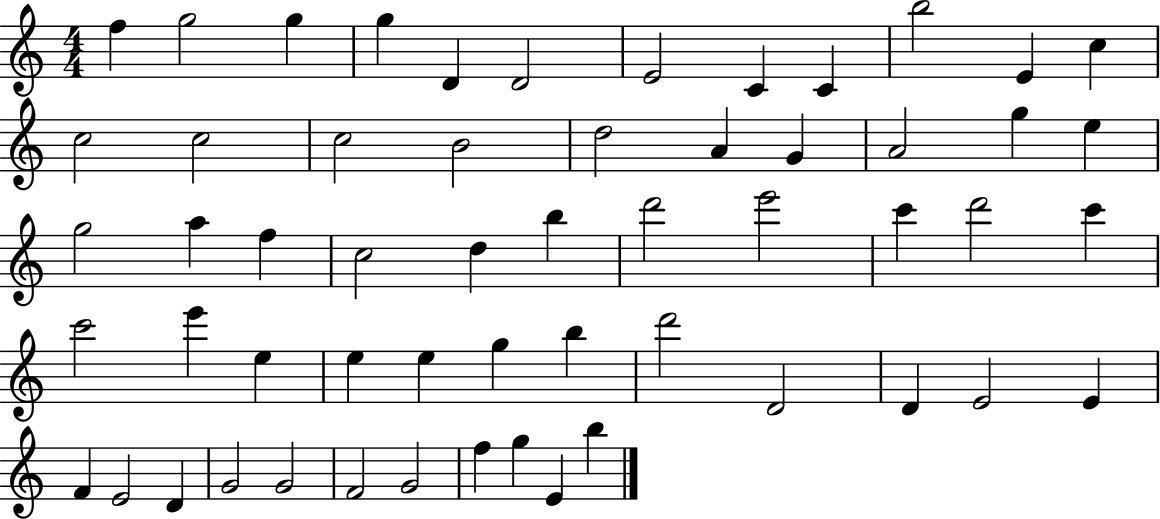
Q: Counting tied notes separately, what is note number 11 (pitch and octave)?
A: E4